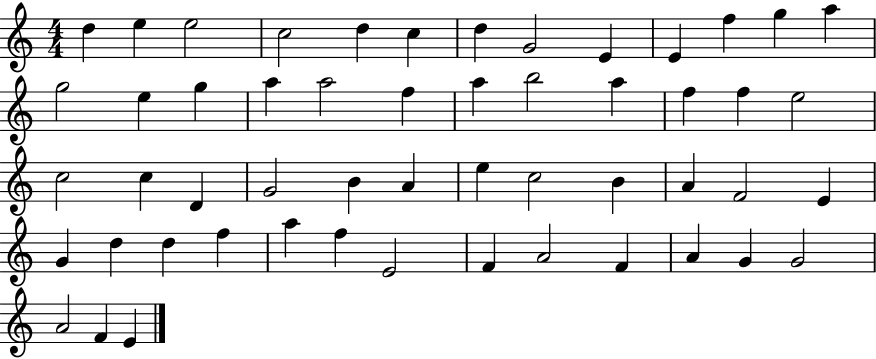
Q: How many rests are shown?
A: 0